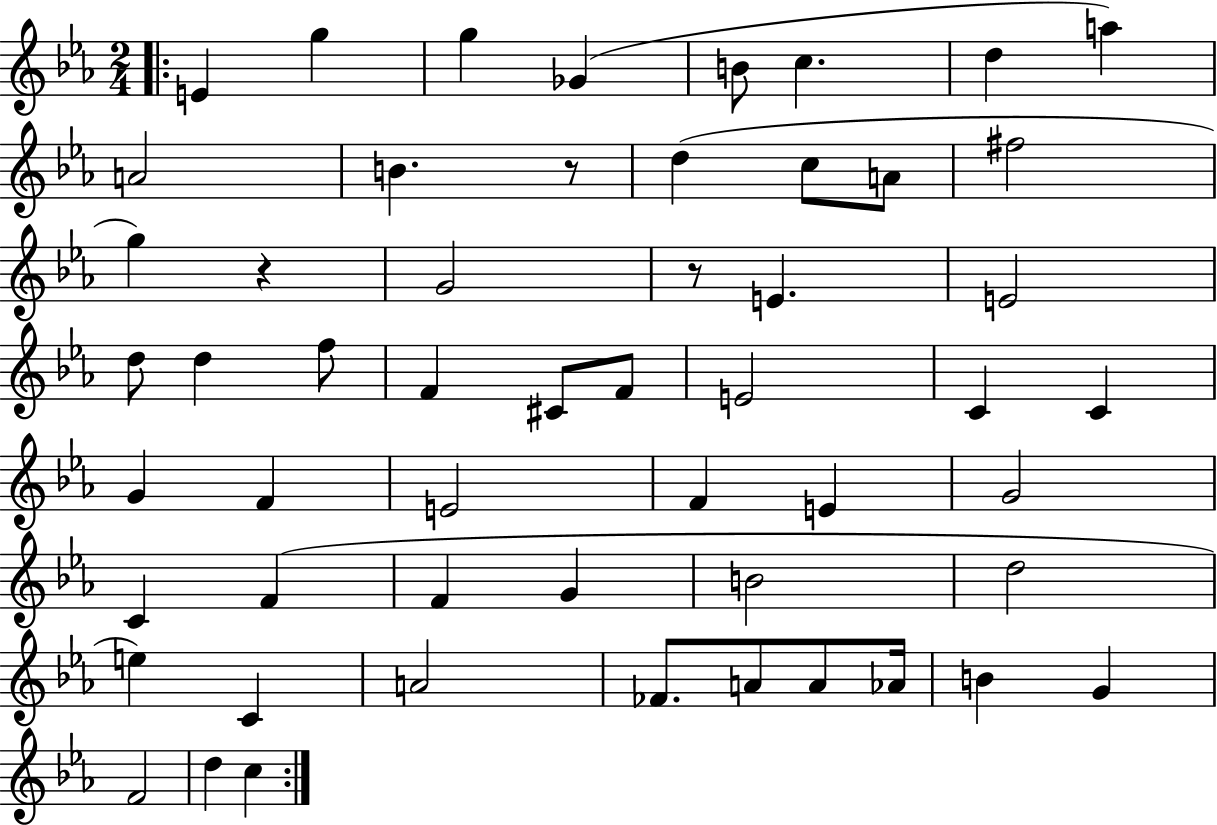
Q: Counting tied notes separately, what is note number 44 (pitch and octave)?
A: A4